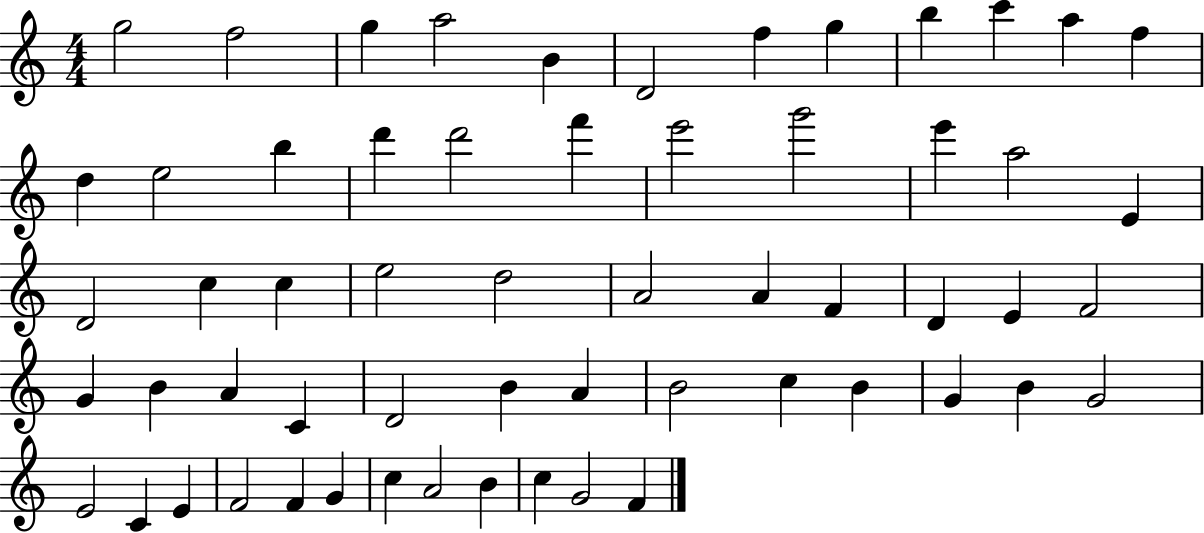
{
  \clef treble
  \numericTimeSignature
  \time 4/4
  \key c \major
  g''2 f''2 | g''4 a''2 b'4 | d'2 f''4 g''4 | b''4 c'''4 a''4 f''4 | \break d''4 e''2 b''4 | d'''4 d'''2 f'''4 | e'''2 g'''2 | e'''4 a''2 e'4 | \break d'2 c''4 c''4 | e''2 d''2 | a'2 a'4 f'4 | d'4 e'4 f'2 | \break g'4 b'4 a'4 c'4 | d'2 b'4 a'4 | b'2 c''4 b'4 | g'4 b'4 g'2 | \break e'2 c'4 e'4 | f'2 f'4 g'4 | c''4 a'2 b'4 | c''4 g'2 f'4 | \break \bar "|."
}